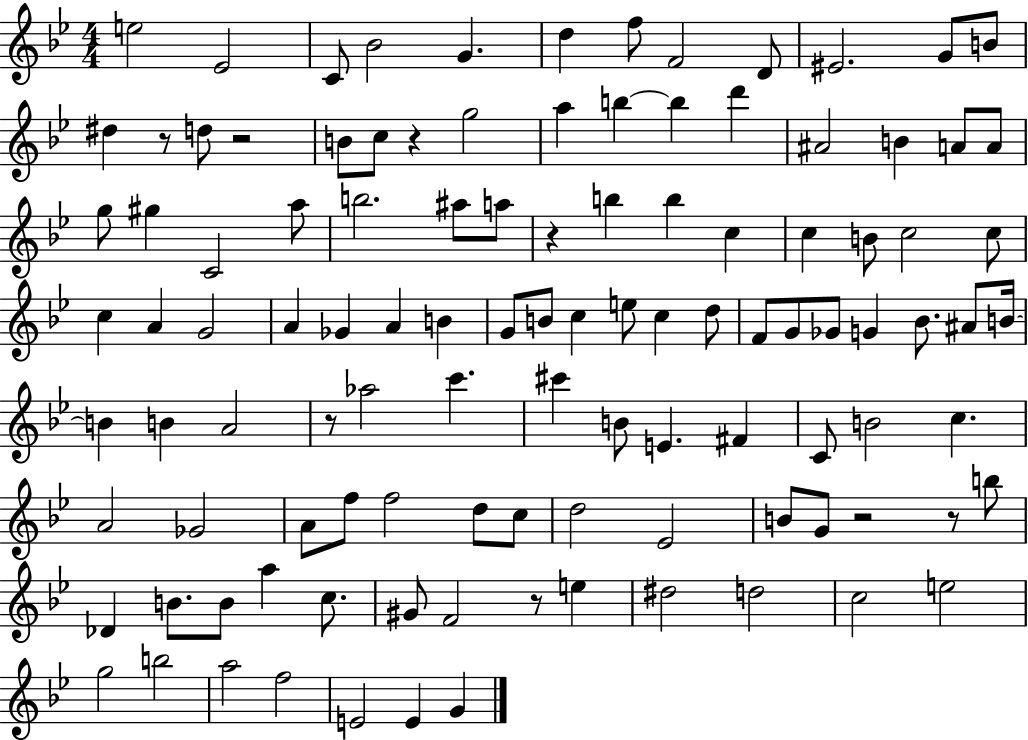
E5/h Eb4/h C4/e Bb4/h G4/q. D5/q F5/e F4/h D4/e E#4/h. G4/e B4/e D#5/q R/e D5/e R/h B4/e C5/e R/q G5/h A5/q B5/q B5/q D6/q A#4/h B4/q A4/e A4/e G5/e G#5/q C4/h A5/e B5/h. A#5/e A5/e R/q B5/q B5/q C5/q C5/q B4/e C5/h C5/e C5/q A4/q G4/h A4/q Gb4/q A4/q B4/q G4/e B4/e C5/q E5/e C5/q D5/e F4/e G4/e Gb4/e G4/q Bb4/e. A#4/e B4/s B4/q B4/q A4/h R/e Ab5/h C6/q. C#6/q B4/e E4/q. F#4/q C4/e B4/h C5/q. A4/h Gb4/h A4/e F5/e F5/h D5/e C5/e D5/h Eb4/h B4/e G4/e R/h R/e B5/e Db4/q B4/e. B4/e A5/q C5/e. G#4/e F4/h R/e E5/q D#5/h D5/h C5/h E5/h G5/h B5/h A5/h F5/h E4/h E4/q G4/q